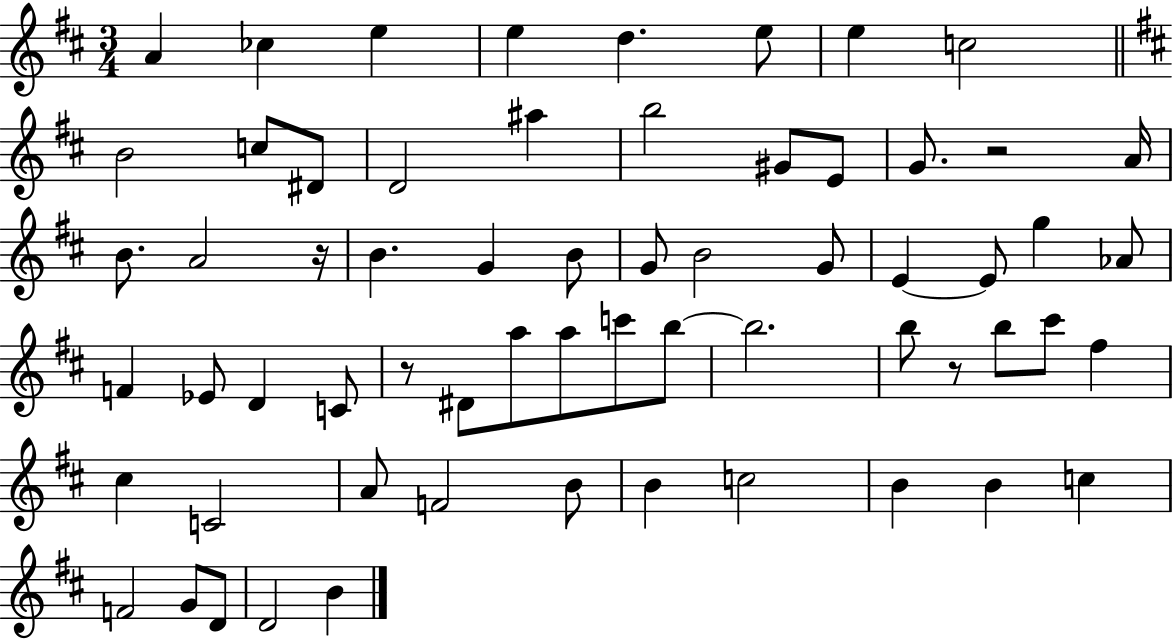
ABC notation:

X:1
T:
M:3/4
L:1/8
K:D
A2 _c2 e2 | e2 d3 e | e2 =c4 ||
K:Bm
B4 =c ^D | D4 ^a2 | b4 ^G E | G3/2 z4 A/2 |
B3/2 A4 z/2 | B3 G2 B | G B4 G | E2- E g2 _A |
=F2 _E D2 =C | z ^D a a =c' b- | b6 | b z b c' f2 |
c2 =C4 | A =F4 B | B2 =c4 | B2 B2 =c2 |
=F4 G D | D4 B2 |]